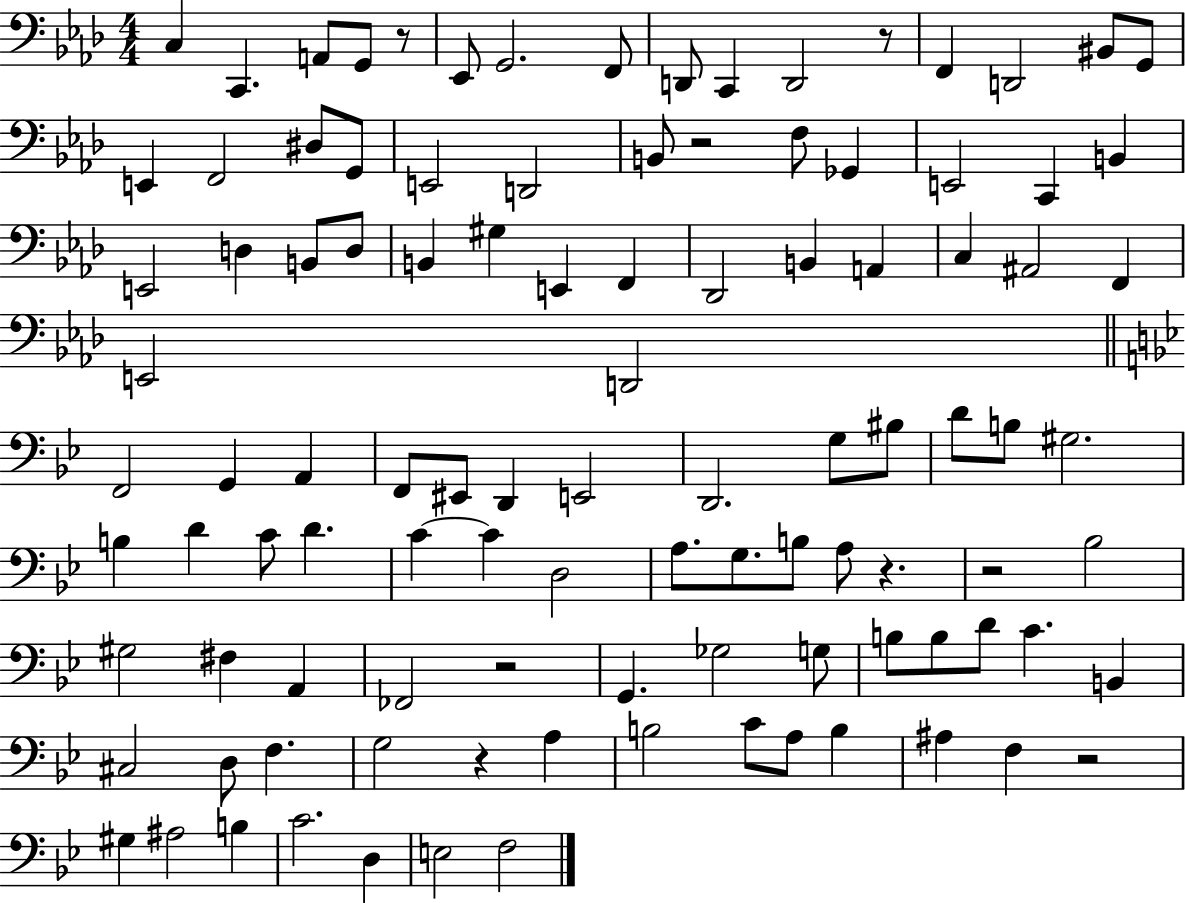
X:1
T:
M:4/4
L:1/8
K:Ab clef=bass
C,2 C,,3 =A,, G,, z | E,, G,,6 F,, | =D,, C,,2 =D,,4 z | F,,2 =D,,4 ^B,, G,, |
=E,,2 F,,4 ^D, G,, | =E,,4 =D,,4 | =B,, z4 F, _G,,2 | =E,,4 C,,2 =B,,2 |
=E,,4 =D,2 =B,, =D, | =B,,2 ^G,2 =E,,2 F,,2 | D,,4 =B,,2 =A,,2 | C,2 ^A,,4 F,,2 |
=E,,4 =D,,4 ||
K:Bb clef=bass
F,,4 G,,2 A,,2 | F,, ^E,, D,,2 =E,,4 | D,,6 G, ^B, | D =B, ^G,6 |
=B,2 D2 C D3 | C2- C2 D,4 | A,3/2 G,3/2 =B, A, z3 | z4 B,4 |
^G,4 ^F,2 A,,2 | _F,,4 z4 | G,,3 _G,4 =G, | =B, =B, D C3 =B,,2 |
^C,4 D, F,3 | G,4 z2 A,2 | =B,4 C A, =B,2 | ^A,2 F,2 z4 |
^G,2 ^A,4 =B,2 | C6 D,2 | =E,4 F,4 |]